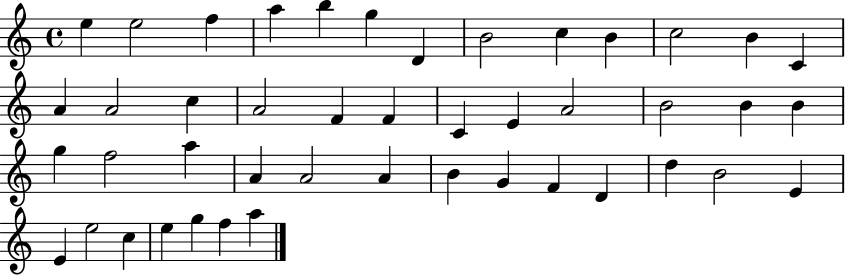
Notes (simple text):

E5/q E5/h F5/q A5/q B5/q G5/q D4/q B4/h C5/q B4/q C5/h B4/q C4/q A4/q A4/h C5/q A4/h F4/q F4/q C4/q E4/q A4/h B4/h B4/q B4/q G5/q F5/h A5/q A4/q A4/h A4/q B4/q G4/q F4/q D4/q D5/q B4/h E4/q E4/q E5/h C5/q E5/q G5/q F5/q A5/q